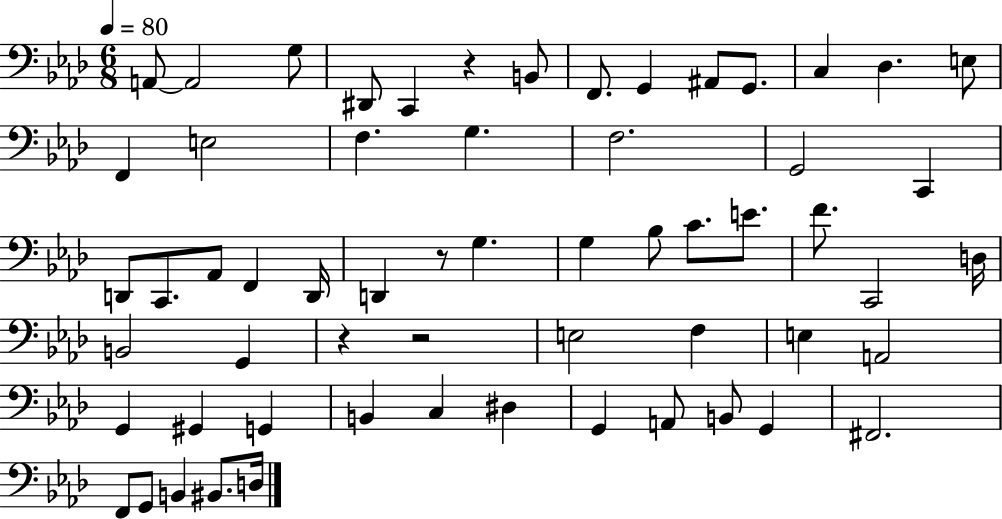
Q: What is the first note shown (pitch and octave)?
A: A2